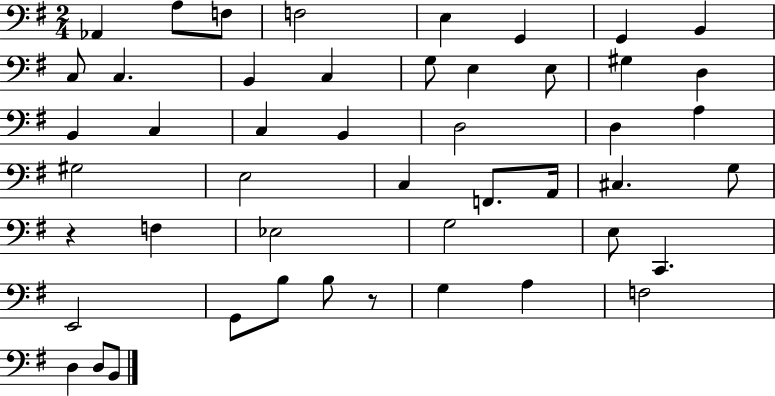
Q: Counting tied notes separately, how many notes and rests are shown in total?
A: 48